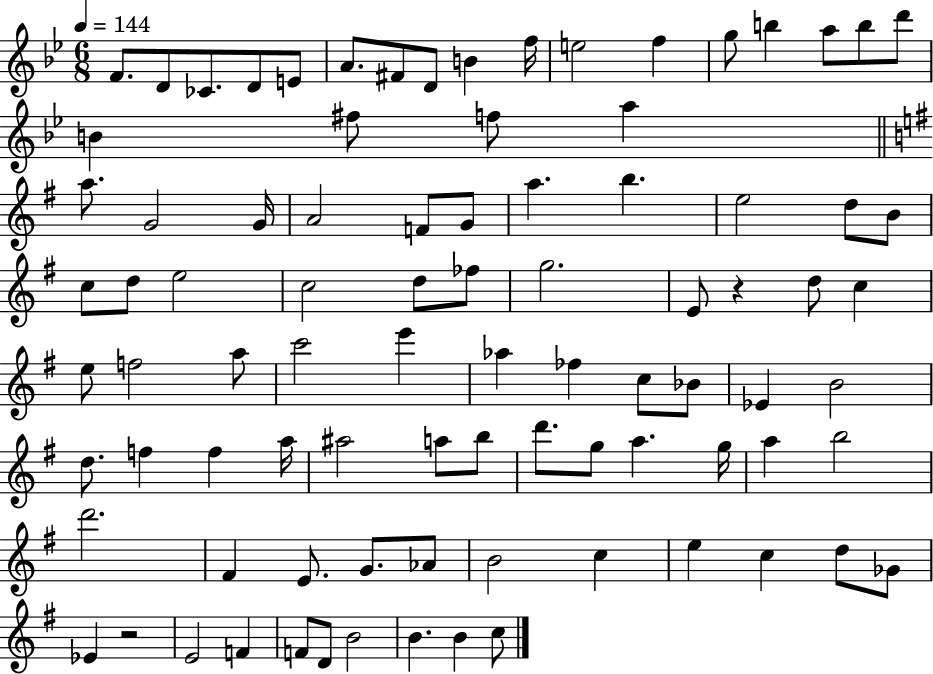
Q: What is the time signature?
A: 6/8